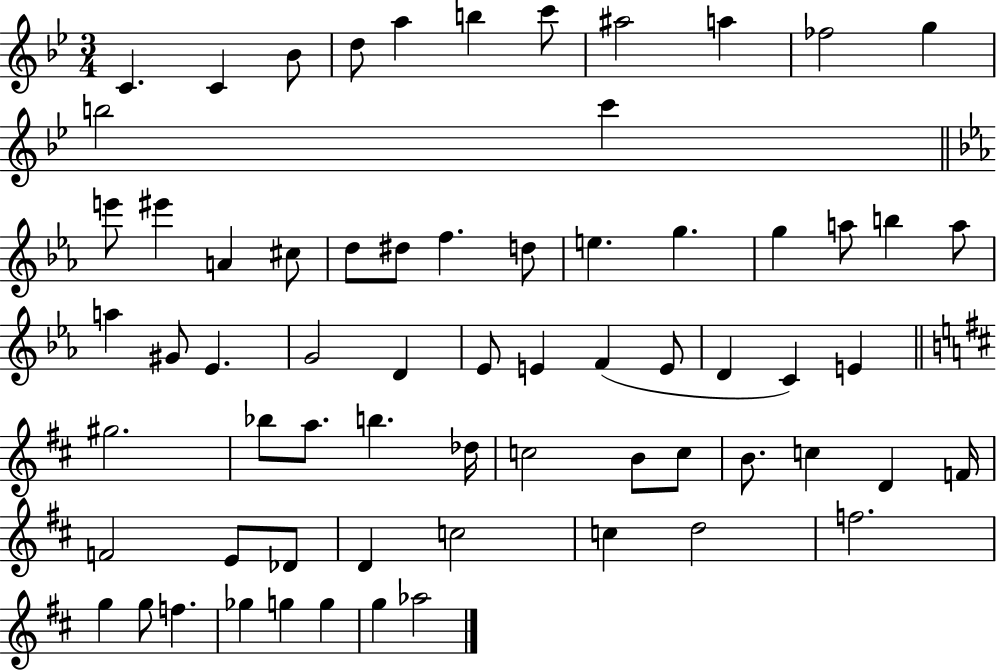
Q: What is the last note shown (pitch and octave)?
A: Ab5